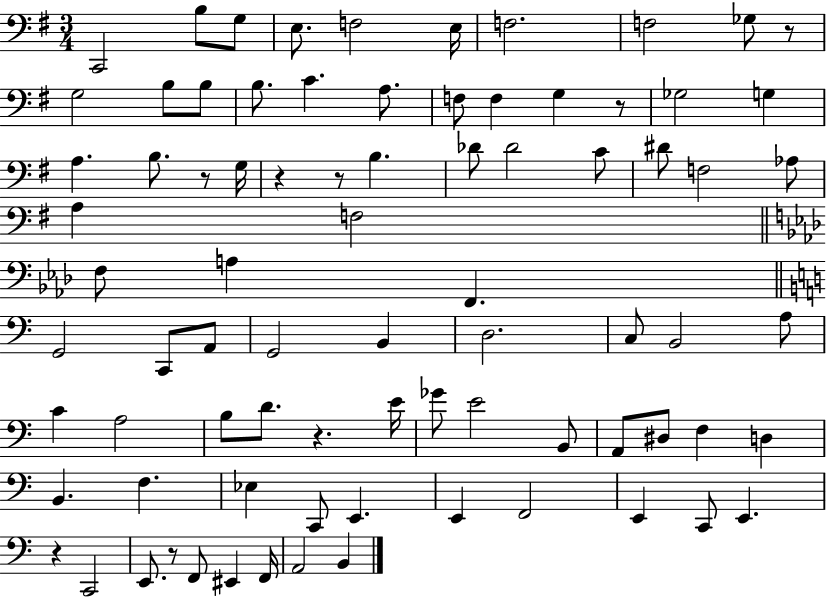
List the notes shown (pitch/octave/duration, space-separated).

C2/h B3/e G3/e E3/e. F3/h E3/s F3/h. F3/h Gb3/e R/e G3/h B3/e B3/e B3/e. C4/q. A3/e. F3/e F3/q G3/q R/e Gb3/h G3/q A3/q. B3/e. R/e G3/s R/q R/e B3/q. Db4/e Db4/h C4/e D#4/e F3/h Ab3/e A3/q F3/h F3/e A3/q F2/q. G2/h C2/e A2/e G2/h B2/q D3/h. C3/e B2/h A3/e C4/q A3/h B3/e D4/e. R/q. E4/s Gb4/e E4/h B2/e A2/e D#3/e F3/q D3/q B2/q. F3/q. Eb3/q C2/e E2/q. E2/q F2/h E2/q C2/e E2/q. R/q C2/h E2/e. R/e F2/e E#2/q F2/s A2/h B2/q